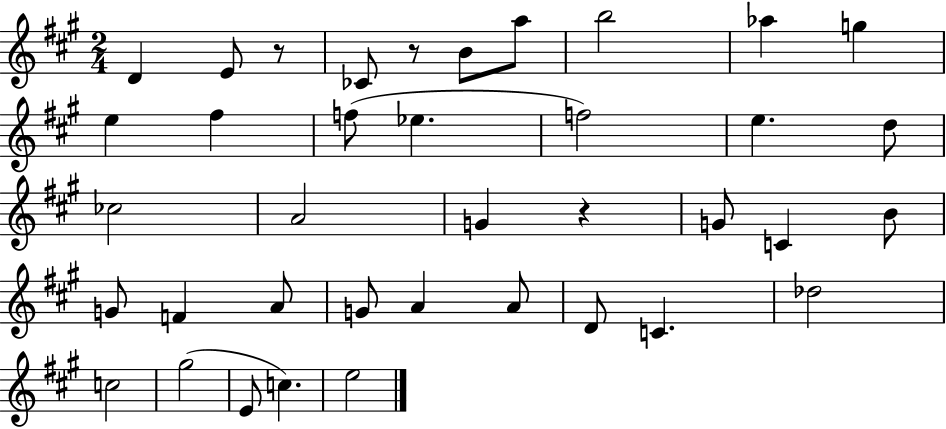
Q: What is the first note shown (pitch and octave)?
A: D4